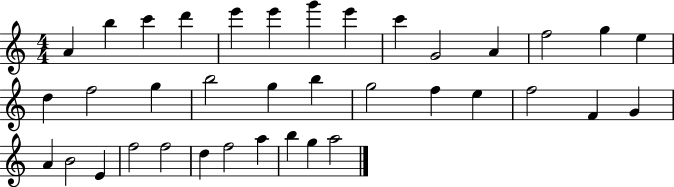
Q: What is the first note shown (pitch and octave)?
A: A4